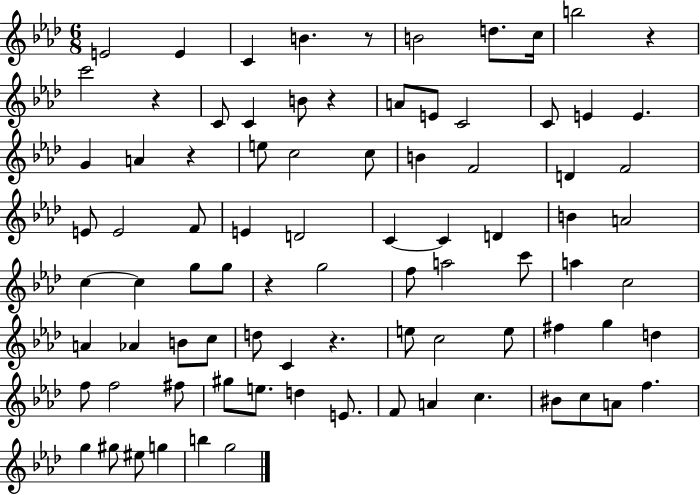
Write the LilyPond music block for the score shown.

{
  \clef treble
  \numericTimeSignature
  \time 6/8
  \key aes \major
  e'2 e'4 | c'4 b'4. r8 | b'2 d''8. c''16 | b''2 r4 | \break c'''2 r4 | c'8 c'4 b'8 r4 | a'8 e'8 c'2 | c'8 e'4 e'4. | \break g'4 a'4 r4 | e''8 c''2 c''8 | b'4 f'2 | d'4 f'2 | \break e'8 e'2 f'8 | e'4 d'2 | c'4~ c'4 d'4 | b'4 a'2 | \break c''4~ c''4 g''8 g''8 | r4 g''2 | f''8 a''2 c'''8 | a''4 c''2 | \break a'4 aes'4 b'8 c''8 | d''8 c'4 r4. | e''8 c''2 e''8 | fis''4 g''4 d''4 | \break f''8 f''2 fis''8 | gis''8 e''8. d''4 e'8. | f'8 a'4 c''4. | bis'8 c''8 a'8 f''4. | \break g''4 gis''8 eis''8 g''4 | b''4 g''2 | \bar "|."
}